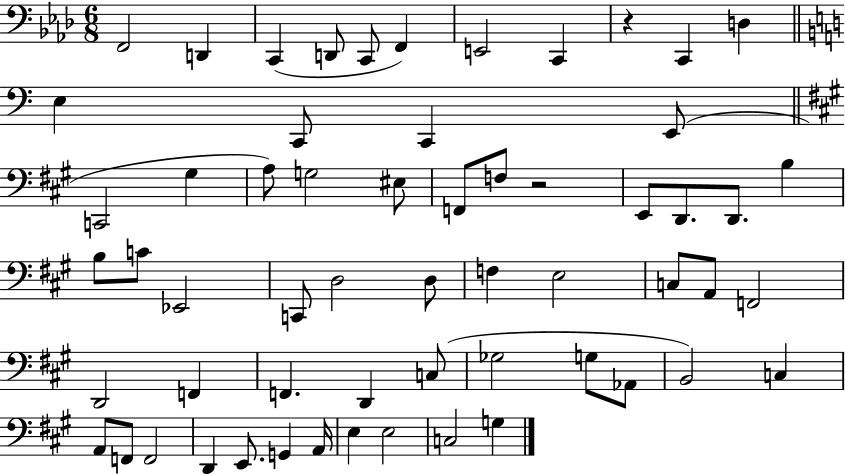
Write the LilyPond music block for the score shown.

{
  \clef bass
  \numericTimeSignature
  \time 6/8
  \key aes \major
  f,2 d,4 | c,4( d,8 c,8 f,4) | e,2 c,4 | r4 c,4 d4 | \break \bar "||" \break \key a \minor e4 c,8 c,4 e,8( | \bar "||" \break \key a \major c,2 gis4 | a8) g2 eis8 | f,8 f8 r2 | e,8 d,8. d,8. b4 | \break b8 c'8 ees,2 | c,8 d2 d8 | f4 e2 | c8 a,8 f,2 | \break d,2 f,4 | f,4. d,4 c8( | ges2 g8 aes,8 | b,2) c4 | \break a,8 f,8 f,2 | d,4 e,8. g,4 a,16 | e4 e2 | c2 g4 | \break \bar "|."
}